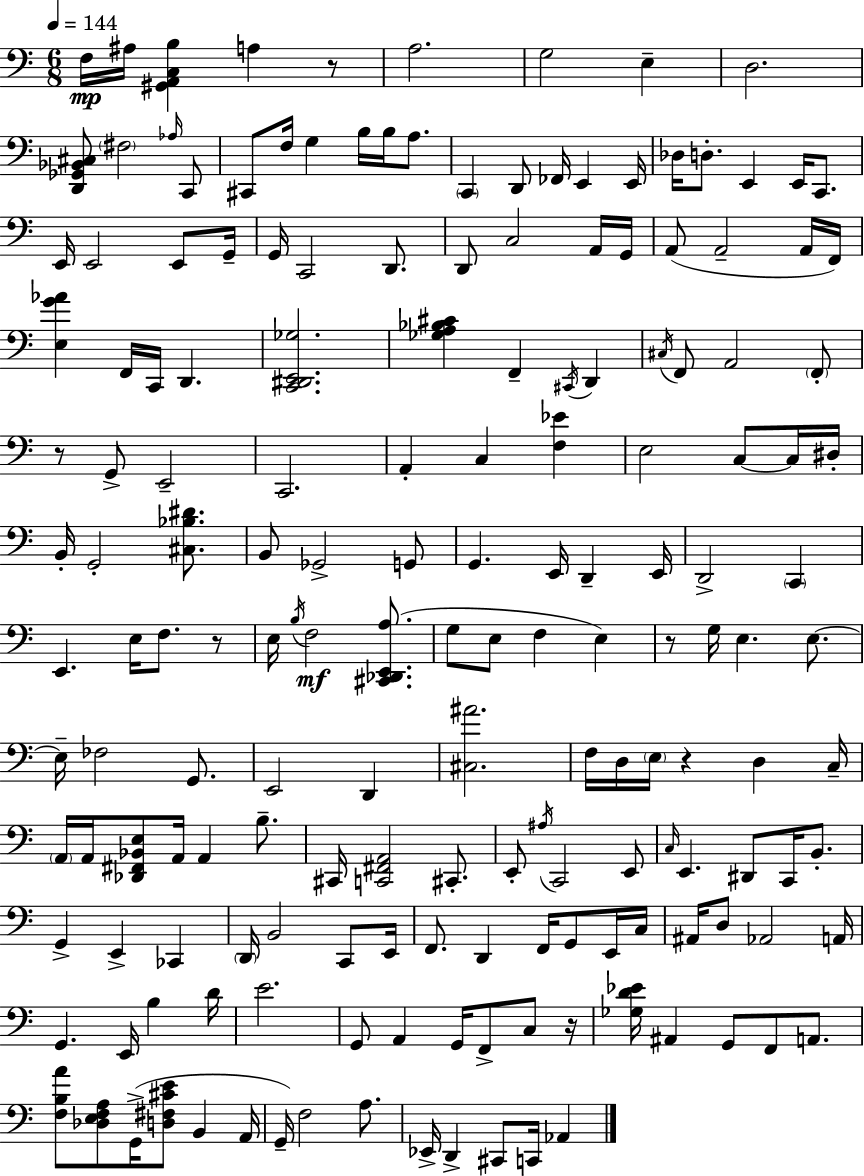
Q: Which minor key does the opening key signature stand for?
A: A minor